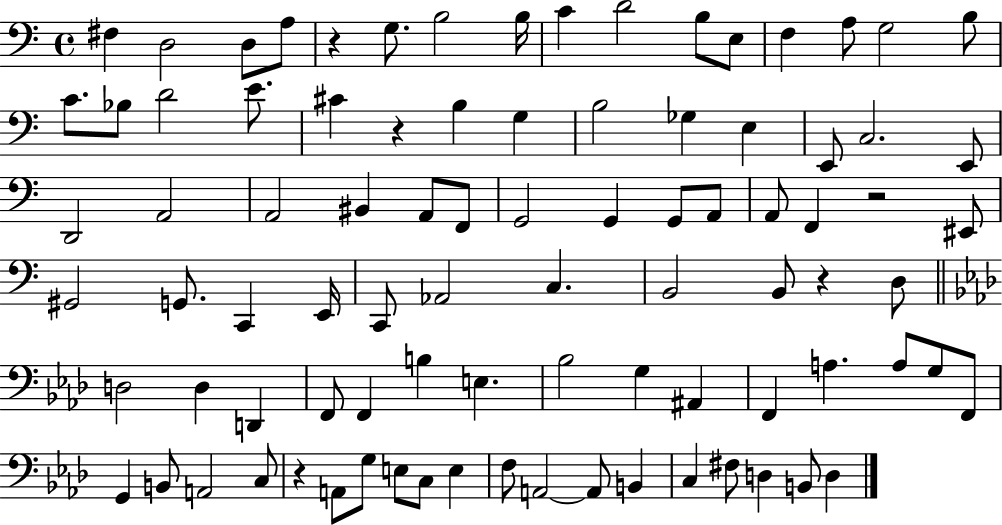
F#3/q D3/h D3/e A3/e R/q G3/e. B3/h B3/s C4/q D4/h B3/e E3/e F3/q A3/e G3/h B3/e C4/e. Bb3/e D4/h E4/e. C#4/q R/q B3/q G3/q B3/h Gb3/q E3/q E2/e C3/h. E2/e D2/h A2/h A2/h B#2/q A2/e F2/e G2/h G2/q G2/e A2/e A2/e F2/q R/h E#2/e G#2/h G2/e. C2/q E2/s C2/e Ab2/h C3/q. B2/h B2/e R/q D3/e D3/h D3/q D2/q F2/e F2/q B3/q E3/q. Bb3/h G3/q A#2/q F2/q A3/q. A3/e G3/e F2/e G2/q B2/e A2/h C3/e R/q A2/e G3/e E3/e C3/e E3/q F3/e A2/h A2/e B2/q C3/q F#3/e D3/q B2/e D3/q